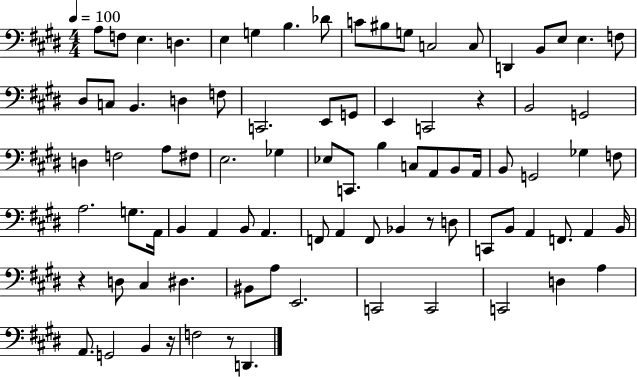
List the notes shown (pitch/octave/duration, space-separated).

A3/e F3/e E3/q. D3/q. E3/q G3/q B3/q. Db4/e C4/e B#3/e G3/e C3/h C3/e D2/q B2/e E3/e E3/q. F3/e D#3/e C3/e B2/q. D3/q F3/e C2/h. E2/e G2/e E2/q C2/h R/q B2/h G2/h D3/q F3/h A3/e F#3/e E3/h. Gb3/q Eb3/e C2/e. B3/q C3/e A2/e B2/e A2/s B2/e G2/h Gb3/q F3/e A3/h. G3/e. A2/s B2/q A2/q B2/e A2/q. F2/e A2/q F2/e Bb2/q R/e D3/e C2/e B2/e A2/q F2/e. A2/q B2/s R/q D3/e C#3/q D#3/q. B#2/e A3/e E2/h. C2/h C2/h C2/h D3/q A3/q A2/e. G2/h B2/q R/s F3/h R/e D2/q.